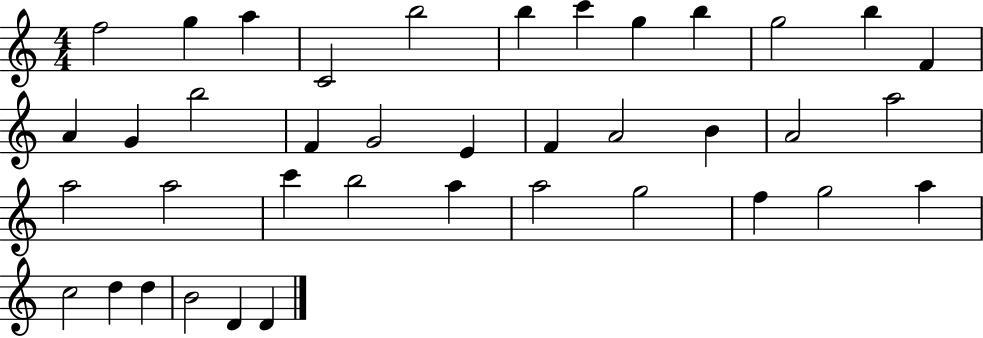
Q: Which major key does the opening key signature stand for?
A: C major